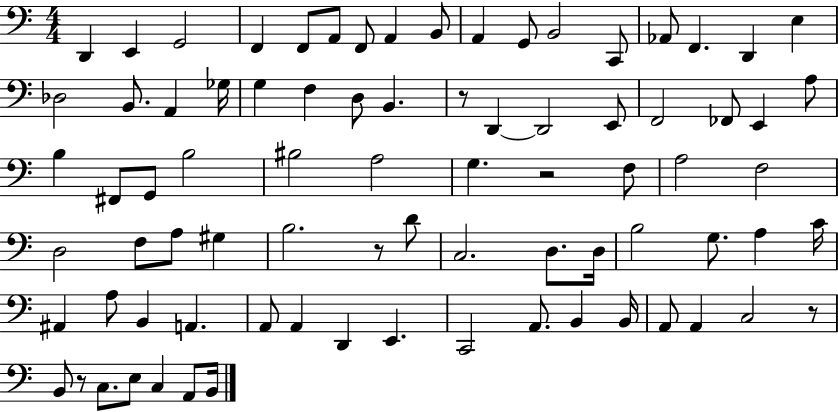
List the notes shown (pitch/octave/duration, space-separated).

D2/q E2/q G2/h F2/q F2/e A2/e F2/e A2/q B2/e A2/q G2/e B2/h C2/e Ab2/e F2/q. D2/q E3/q Db3/h B2/e. A2/q Gb3/s G3/q F3/q D3/e B2/q. R/e D2/q D2/h E2/e F2/h Fb2/e E2/q A3/e B3/q F#2/e G2/e B3/h B#3/h A3/h G3/q. R/h F3/e A3/h F3/h D3/h F3/e A3/e G#3/q B3/h. R/e D4/e C3/h. D3/e. D3/s B3/h G3/e. A3/q C4/s A#2/q A3/e B2/q A2/q. A2/e A2/q D2/q E2/q. C2/h A2/e. B2/q B2/s A2/e A2/q C3/h R/e B2/e R/e C3/e. E3/e C3/q A2/e B2/s